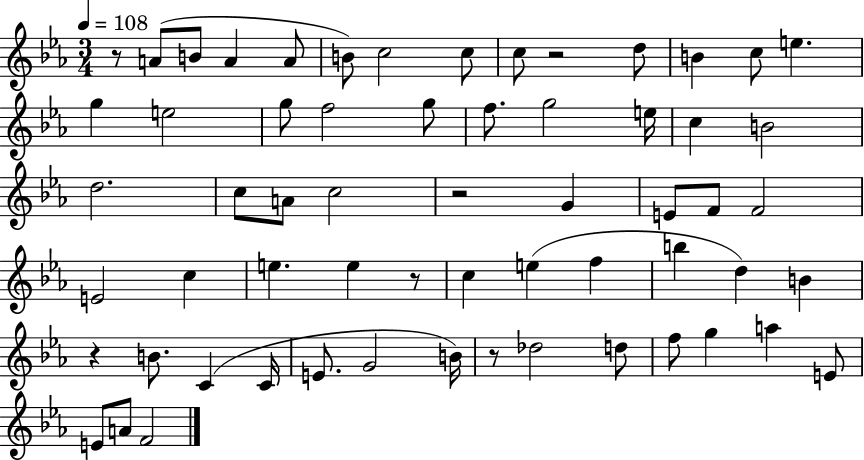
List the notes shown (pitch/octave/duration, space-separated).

R/e A4/e B4/e A4/q A4/e B4/e C5/h C5/e C5/e R/h D5/e B4/q C5/e E5/q. G5/q E5/h G5/e F5/h G5/e F5/e. G5/h E5/s C5/q B4/h D5/h. C5/e A4/e C5/h R/h G4/q E4/e F4/e F4/h E4/h C5/q E5/q. E5/q R/e C5/q E5/q F5/q B5/q D5/q B4/q R/q B4/e. C4/q C4/s E4/e. G4/h B4/s R/e Db5/h D5/e F5/e G5/q A5/q E4/e E4/e A4/e F4/h